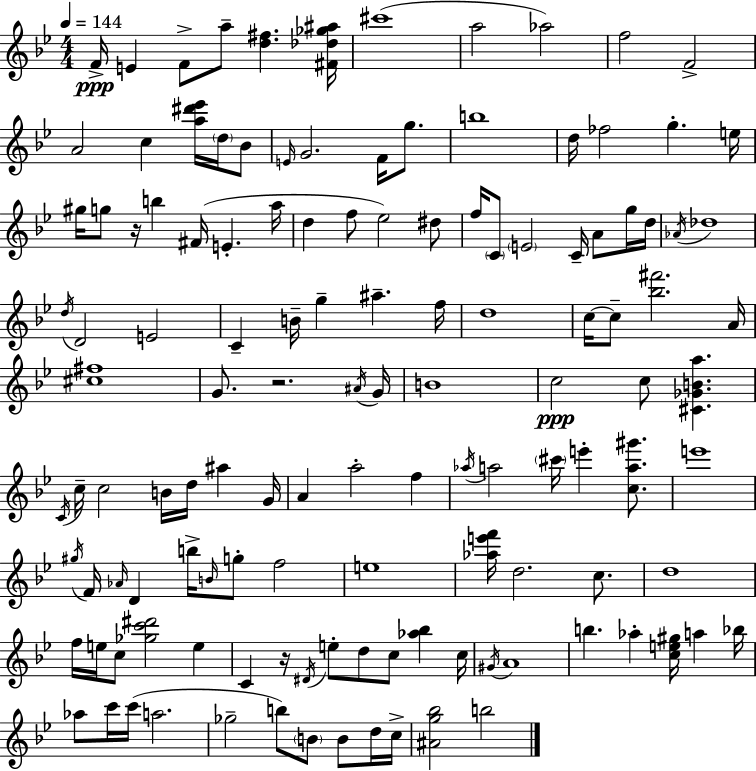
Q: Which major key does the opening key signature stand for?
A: Bb major